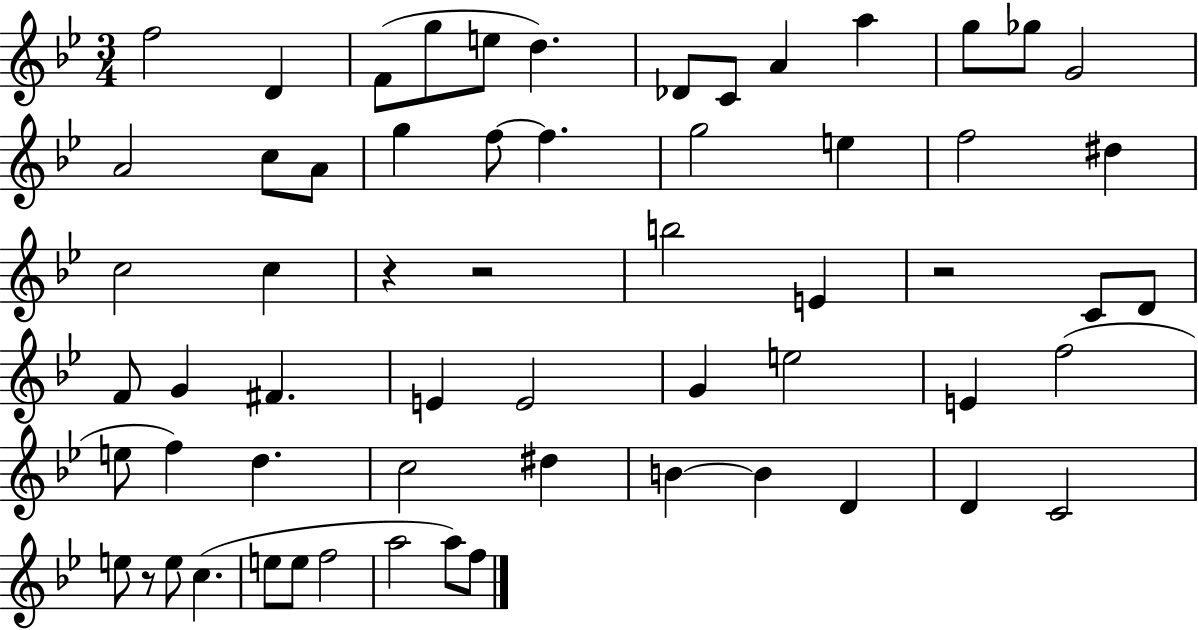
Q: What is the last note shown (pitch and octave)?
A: F5